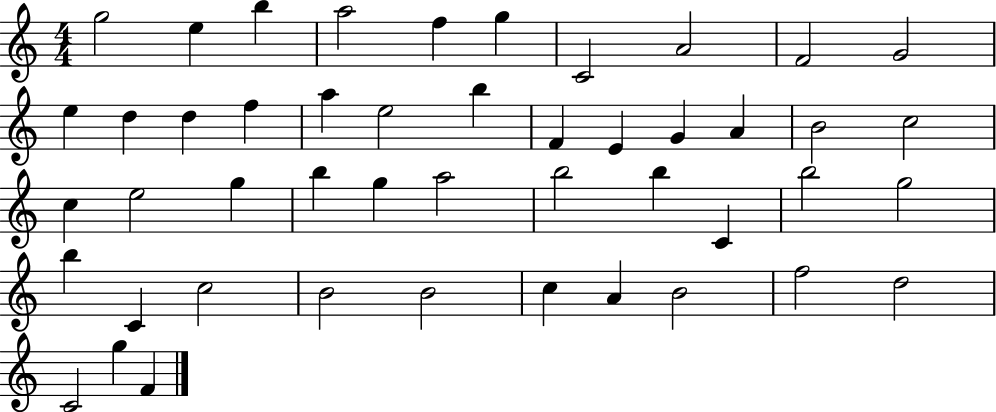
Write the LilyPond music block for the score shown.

{
  \clef treble
  \numericTimeSignature
  \time 4/4
  \key c \major
  g''2 e''4 b''4 | a''2 f''4 g''4 | c'2 a'2 | f'2 g'2 | \break e''4 d''4 d''4 f''4 | a''4 e''2 b''4 | f'4 e'4 g'4 a'4 | b'2 c''2 | \break c''4 e''2 g''4 | b''4 g''4 a''2 | b''2 b''4 c'4 | b''2 g''2 | \break b''4 c'4 c''2 | b'2 b'2 | c''4 a'4 b'2 | f''2 d''2 | \break c'2 g''4 f'4 | \bar "|."
}